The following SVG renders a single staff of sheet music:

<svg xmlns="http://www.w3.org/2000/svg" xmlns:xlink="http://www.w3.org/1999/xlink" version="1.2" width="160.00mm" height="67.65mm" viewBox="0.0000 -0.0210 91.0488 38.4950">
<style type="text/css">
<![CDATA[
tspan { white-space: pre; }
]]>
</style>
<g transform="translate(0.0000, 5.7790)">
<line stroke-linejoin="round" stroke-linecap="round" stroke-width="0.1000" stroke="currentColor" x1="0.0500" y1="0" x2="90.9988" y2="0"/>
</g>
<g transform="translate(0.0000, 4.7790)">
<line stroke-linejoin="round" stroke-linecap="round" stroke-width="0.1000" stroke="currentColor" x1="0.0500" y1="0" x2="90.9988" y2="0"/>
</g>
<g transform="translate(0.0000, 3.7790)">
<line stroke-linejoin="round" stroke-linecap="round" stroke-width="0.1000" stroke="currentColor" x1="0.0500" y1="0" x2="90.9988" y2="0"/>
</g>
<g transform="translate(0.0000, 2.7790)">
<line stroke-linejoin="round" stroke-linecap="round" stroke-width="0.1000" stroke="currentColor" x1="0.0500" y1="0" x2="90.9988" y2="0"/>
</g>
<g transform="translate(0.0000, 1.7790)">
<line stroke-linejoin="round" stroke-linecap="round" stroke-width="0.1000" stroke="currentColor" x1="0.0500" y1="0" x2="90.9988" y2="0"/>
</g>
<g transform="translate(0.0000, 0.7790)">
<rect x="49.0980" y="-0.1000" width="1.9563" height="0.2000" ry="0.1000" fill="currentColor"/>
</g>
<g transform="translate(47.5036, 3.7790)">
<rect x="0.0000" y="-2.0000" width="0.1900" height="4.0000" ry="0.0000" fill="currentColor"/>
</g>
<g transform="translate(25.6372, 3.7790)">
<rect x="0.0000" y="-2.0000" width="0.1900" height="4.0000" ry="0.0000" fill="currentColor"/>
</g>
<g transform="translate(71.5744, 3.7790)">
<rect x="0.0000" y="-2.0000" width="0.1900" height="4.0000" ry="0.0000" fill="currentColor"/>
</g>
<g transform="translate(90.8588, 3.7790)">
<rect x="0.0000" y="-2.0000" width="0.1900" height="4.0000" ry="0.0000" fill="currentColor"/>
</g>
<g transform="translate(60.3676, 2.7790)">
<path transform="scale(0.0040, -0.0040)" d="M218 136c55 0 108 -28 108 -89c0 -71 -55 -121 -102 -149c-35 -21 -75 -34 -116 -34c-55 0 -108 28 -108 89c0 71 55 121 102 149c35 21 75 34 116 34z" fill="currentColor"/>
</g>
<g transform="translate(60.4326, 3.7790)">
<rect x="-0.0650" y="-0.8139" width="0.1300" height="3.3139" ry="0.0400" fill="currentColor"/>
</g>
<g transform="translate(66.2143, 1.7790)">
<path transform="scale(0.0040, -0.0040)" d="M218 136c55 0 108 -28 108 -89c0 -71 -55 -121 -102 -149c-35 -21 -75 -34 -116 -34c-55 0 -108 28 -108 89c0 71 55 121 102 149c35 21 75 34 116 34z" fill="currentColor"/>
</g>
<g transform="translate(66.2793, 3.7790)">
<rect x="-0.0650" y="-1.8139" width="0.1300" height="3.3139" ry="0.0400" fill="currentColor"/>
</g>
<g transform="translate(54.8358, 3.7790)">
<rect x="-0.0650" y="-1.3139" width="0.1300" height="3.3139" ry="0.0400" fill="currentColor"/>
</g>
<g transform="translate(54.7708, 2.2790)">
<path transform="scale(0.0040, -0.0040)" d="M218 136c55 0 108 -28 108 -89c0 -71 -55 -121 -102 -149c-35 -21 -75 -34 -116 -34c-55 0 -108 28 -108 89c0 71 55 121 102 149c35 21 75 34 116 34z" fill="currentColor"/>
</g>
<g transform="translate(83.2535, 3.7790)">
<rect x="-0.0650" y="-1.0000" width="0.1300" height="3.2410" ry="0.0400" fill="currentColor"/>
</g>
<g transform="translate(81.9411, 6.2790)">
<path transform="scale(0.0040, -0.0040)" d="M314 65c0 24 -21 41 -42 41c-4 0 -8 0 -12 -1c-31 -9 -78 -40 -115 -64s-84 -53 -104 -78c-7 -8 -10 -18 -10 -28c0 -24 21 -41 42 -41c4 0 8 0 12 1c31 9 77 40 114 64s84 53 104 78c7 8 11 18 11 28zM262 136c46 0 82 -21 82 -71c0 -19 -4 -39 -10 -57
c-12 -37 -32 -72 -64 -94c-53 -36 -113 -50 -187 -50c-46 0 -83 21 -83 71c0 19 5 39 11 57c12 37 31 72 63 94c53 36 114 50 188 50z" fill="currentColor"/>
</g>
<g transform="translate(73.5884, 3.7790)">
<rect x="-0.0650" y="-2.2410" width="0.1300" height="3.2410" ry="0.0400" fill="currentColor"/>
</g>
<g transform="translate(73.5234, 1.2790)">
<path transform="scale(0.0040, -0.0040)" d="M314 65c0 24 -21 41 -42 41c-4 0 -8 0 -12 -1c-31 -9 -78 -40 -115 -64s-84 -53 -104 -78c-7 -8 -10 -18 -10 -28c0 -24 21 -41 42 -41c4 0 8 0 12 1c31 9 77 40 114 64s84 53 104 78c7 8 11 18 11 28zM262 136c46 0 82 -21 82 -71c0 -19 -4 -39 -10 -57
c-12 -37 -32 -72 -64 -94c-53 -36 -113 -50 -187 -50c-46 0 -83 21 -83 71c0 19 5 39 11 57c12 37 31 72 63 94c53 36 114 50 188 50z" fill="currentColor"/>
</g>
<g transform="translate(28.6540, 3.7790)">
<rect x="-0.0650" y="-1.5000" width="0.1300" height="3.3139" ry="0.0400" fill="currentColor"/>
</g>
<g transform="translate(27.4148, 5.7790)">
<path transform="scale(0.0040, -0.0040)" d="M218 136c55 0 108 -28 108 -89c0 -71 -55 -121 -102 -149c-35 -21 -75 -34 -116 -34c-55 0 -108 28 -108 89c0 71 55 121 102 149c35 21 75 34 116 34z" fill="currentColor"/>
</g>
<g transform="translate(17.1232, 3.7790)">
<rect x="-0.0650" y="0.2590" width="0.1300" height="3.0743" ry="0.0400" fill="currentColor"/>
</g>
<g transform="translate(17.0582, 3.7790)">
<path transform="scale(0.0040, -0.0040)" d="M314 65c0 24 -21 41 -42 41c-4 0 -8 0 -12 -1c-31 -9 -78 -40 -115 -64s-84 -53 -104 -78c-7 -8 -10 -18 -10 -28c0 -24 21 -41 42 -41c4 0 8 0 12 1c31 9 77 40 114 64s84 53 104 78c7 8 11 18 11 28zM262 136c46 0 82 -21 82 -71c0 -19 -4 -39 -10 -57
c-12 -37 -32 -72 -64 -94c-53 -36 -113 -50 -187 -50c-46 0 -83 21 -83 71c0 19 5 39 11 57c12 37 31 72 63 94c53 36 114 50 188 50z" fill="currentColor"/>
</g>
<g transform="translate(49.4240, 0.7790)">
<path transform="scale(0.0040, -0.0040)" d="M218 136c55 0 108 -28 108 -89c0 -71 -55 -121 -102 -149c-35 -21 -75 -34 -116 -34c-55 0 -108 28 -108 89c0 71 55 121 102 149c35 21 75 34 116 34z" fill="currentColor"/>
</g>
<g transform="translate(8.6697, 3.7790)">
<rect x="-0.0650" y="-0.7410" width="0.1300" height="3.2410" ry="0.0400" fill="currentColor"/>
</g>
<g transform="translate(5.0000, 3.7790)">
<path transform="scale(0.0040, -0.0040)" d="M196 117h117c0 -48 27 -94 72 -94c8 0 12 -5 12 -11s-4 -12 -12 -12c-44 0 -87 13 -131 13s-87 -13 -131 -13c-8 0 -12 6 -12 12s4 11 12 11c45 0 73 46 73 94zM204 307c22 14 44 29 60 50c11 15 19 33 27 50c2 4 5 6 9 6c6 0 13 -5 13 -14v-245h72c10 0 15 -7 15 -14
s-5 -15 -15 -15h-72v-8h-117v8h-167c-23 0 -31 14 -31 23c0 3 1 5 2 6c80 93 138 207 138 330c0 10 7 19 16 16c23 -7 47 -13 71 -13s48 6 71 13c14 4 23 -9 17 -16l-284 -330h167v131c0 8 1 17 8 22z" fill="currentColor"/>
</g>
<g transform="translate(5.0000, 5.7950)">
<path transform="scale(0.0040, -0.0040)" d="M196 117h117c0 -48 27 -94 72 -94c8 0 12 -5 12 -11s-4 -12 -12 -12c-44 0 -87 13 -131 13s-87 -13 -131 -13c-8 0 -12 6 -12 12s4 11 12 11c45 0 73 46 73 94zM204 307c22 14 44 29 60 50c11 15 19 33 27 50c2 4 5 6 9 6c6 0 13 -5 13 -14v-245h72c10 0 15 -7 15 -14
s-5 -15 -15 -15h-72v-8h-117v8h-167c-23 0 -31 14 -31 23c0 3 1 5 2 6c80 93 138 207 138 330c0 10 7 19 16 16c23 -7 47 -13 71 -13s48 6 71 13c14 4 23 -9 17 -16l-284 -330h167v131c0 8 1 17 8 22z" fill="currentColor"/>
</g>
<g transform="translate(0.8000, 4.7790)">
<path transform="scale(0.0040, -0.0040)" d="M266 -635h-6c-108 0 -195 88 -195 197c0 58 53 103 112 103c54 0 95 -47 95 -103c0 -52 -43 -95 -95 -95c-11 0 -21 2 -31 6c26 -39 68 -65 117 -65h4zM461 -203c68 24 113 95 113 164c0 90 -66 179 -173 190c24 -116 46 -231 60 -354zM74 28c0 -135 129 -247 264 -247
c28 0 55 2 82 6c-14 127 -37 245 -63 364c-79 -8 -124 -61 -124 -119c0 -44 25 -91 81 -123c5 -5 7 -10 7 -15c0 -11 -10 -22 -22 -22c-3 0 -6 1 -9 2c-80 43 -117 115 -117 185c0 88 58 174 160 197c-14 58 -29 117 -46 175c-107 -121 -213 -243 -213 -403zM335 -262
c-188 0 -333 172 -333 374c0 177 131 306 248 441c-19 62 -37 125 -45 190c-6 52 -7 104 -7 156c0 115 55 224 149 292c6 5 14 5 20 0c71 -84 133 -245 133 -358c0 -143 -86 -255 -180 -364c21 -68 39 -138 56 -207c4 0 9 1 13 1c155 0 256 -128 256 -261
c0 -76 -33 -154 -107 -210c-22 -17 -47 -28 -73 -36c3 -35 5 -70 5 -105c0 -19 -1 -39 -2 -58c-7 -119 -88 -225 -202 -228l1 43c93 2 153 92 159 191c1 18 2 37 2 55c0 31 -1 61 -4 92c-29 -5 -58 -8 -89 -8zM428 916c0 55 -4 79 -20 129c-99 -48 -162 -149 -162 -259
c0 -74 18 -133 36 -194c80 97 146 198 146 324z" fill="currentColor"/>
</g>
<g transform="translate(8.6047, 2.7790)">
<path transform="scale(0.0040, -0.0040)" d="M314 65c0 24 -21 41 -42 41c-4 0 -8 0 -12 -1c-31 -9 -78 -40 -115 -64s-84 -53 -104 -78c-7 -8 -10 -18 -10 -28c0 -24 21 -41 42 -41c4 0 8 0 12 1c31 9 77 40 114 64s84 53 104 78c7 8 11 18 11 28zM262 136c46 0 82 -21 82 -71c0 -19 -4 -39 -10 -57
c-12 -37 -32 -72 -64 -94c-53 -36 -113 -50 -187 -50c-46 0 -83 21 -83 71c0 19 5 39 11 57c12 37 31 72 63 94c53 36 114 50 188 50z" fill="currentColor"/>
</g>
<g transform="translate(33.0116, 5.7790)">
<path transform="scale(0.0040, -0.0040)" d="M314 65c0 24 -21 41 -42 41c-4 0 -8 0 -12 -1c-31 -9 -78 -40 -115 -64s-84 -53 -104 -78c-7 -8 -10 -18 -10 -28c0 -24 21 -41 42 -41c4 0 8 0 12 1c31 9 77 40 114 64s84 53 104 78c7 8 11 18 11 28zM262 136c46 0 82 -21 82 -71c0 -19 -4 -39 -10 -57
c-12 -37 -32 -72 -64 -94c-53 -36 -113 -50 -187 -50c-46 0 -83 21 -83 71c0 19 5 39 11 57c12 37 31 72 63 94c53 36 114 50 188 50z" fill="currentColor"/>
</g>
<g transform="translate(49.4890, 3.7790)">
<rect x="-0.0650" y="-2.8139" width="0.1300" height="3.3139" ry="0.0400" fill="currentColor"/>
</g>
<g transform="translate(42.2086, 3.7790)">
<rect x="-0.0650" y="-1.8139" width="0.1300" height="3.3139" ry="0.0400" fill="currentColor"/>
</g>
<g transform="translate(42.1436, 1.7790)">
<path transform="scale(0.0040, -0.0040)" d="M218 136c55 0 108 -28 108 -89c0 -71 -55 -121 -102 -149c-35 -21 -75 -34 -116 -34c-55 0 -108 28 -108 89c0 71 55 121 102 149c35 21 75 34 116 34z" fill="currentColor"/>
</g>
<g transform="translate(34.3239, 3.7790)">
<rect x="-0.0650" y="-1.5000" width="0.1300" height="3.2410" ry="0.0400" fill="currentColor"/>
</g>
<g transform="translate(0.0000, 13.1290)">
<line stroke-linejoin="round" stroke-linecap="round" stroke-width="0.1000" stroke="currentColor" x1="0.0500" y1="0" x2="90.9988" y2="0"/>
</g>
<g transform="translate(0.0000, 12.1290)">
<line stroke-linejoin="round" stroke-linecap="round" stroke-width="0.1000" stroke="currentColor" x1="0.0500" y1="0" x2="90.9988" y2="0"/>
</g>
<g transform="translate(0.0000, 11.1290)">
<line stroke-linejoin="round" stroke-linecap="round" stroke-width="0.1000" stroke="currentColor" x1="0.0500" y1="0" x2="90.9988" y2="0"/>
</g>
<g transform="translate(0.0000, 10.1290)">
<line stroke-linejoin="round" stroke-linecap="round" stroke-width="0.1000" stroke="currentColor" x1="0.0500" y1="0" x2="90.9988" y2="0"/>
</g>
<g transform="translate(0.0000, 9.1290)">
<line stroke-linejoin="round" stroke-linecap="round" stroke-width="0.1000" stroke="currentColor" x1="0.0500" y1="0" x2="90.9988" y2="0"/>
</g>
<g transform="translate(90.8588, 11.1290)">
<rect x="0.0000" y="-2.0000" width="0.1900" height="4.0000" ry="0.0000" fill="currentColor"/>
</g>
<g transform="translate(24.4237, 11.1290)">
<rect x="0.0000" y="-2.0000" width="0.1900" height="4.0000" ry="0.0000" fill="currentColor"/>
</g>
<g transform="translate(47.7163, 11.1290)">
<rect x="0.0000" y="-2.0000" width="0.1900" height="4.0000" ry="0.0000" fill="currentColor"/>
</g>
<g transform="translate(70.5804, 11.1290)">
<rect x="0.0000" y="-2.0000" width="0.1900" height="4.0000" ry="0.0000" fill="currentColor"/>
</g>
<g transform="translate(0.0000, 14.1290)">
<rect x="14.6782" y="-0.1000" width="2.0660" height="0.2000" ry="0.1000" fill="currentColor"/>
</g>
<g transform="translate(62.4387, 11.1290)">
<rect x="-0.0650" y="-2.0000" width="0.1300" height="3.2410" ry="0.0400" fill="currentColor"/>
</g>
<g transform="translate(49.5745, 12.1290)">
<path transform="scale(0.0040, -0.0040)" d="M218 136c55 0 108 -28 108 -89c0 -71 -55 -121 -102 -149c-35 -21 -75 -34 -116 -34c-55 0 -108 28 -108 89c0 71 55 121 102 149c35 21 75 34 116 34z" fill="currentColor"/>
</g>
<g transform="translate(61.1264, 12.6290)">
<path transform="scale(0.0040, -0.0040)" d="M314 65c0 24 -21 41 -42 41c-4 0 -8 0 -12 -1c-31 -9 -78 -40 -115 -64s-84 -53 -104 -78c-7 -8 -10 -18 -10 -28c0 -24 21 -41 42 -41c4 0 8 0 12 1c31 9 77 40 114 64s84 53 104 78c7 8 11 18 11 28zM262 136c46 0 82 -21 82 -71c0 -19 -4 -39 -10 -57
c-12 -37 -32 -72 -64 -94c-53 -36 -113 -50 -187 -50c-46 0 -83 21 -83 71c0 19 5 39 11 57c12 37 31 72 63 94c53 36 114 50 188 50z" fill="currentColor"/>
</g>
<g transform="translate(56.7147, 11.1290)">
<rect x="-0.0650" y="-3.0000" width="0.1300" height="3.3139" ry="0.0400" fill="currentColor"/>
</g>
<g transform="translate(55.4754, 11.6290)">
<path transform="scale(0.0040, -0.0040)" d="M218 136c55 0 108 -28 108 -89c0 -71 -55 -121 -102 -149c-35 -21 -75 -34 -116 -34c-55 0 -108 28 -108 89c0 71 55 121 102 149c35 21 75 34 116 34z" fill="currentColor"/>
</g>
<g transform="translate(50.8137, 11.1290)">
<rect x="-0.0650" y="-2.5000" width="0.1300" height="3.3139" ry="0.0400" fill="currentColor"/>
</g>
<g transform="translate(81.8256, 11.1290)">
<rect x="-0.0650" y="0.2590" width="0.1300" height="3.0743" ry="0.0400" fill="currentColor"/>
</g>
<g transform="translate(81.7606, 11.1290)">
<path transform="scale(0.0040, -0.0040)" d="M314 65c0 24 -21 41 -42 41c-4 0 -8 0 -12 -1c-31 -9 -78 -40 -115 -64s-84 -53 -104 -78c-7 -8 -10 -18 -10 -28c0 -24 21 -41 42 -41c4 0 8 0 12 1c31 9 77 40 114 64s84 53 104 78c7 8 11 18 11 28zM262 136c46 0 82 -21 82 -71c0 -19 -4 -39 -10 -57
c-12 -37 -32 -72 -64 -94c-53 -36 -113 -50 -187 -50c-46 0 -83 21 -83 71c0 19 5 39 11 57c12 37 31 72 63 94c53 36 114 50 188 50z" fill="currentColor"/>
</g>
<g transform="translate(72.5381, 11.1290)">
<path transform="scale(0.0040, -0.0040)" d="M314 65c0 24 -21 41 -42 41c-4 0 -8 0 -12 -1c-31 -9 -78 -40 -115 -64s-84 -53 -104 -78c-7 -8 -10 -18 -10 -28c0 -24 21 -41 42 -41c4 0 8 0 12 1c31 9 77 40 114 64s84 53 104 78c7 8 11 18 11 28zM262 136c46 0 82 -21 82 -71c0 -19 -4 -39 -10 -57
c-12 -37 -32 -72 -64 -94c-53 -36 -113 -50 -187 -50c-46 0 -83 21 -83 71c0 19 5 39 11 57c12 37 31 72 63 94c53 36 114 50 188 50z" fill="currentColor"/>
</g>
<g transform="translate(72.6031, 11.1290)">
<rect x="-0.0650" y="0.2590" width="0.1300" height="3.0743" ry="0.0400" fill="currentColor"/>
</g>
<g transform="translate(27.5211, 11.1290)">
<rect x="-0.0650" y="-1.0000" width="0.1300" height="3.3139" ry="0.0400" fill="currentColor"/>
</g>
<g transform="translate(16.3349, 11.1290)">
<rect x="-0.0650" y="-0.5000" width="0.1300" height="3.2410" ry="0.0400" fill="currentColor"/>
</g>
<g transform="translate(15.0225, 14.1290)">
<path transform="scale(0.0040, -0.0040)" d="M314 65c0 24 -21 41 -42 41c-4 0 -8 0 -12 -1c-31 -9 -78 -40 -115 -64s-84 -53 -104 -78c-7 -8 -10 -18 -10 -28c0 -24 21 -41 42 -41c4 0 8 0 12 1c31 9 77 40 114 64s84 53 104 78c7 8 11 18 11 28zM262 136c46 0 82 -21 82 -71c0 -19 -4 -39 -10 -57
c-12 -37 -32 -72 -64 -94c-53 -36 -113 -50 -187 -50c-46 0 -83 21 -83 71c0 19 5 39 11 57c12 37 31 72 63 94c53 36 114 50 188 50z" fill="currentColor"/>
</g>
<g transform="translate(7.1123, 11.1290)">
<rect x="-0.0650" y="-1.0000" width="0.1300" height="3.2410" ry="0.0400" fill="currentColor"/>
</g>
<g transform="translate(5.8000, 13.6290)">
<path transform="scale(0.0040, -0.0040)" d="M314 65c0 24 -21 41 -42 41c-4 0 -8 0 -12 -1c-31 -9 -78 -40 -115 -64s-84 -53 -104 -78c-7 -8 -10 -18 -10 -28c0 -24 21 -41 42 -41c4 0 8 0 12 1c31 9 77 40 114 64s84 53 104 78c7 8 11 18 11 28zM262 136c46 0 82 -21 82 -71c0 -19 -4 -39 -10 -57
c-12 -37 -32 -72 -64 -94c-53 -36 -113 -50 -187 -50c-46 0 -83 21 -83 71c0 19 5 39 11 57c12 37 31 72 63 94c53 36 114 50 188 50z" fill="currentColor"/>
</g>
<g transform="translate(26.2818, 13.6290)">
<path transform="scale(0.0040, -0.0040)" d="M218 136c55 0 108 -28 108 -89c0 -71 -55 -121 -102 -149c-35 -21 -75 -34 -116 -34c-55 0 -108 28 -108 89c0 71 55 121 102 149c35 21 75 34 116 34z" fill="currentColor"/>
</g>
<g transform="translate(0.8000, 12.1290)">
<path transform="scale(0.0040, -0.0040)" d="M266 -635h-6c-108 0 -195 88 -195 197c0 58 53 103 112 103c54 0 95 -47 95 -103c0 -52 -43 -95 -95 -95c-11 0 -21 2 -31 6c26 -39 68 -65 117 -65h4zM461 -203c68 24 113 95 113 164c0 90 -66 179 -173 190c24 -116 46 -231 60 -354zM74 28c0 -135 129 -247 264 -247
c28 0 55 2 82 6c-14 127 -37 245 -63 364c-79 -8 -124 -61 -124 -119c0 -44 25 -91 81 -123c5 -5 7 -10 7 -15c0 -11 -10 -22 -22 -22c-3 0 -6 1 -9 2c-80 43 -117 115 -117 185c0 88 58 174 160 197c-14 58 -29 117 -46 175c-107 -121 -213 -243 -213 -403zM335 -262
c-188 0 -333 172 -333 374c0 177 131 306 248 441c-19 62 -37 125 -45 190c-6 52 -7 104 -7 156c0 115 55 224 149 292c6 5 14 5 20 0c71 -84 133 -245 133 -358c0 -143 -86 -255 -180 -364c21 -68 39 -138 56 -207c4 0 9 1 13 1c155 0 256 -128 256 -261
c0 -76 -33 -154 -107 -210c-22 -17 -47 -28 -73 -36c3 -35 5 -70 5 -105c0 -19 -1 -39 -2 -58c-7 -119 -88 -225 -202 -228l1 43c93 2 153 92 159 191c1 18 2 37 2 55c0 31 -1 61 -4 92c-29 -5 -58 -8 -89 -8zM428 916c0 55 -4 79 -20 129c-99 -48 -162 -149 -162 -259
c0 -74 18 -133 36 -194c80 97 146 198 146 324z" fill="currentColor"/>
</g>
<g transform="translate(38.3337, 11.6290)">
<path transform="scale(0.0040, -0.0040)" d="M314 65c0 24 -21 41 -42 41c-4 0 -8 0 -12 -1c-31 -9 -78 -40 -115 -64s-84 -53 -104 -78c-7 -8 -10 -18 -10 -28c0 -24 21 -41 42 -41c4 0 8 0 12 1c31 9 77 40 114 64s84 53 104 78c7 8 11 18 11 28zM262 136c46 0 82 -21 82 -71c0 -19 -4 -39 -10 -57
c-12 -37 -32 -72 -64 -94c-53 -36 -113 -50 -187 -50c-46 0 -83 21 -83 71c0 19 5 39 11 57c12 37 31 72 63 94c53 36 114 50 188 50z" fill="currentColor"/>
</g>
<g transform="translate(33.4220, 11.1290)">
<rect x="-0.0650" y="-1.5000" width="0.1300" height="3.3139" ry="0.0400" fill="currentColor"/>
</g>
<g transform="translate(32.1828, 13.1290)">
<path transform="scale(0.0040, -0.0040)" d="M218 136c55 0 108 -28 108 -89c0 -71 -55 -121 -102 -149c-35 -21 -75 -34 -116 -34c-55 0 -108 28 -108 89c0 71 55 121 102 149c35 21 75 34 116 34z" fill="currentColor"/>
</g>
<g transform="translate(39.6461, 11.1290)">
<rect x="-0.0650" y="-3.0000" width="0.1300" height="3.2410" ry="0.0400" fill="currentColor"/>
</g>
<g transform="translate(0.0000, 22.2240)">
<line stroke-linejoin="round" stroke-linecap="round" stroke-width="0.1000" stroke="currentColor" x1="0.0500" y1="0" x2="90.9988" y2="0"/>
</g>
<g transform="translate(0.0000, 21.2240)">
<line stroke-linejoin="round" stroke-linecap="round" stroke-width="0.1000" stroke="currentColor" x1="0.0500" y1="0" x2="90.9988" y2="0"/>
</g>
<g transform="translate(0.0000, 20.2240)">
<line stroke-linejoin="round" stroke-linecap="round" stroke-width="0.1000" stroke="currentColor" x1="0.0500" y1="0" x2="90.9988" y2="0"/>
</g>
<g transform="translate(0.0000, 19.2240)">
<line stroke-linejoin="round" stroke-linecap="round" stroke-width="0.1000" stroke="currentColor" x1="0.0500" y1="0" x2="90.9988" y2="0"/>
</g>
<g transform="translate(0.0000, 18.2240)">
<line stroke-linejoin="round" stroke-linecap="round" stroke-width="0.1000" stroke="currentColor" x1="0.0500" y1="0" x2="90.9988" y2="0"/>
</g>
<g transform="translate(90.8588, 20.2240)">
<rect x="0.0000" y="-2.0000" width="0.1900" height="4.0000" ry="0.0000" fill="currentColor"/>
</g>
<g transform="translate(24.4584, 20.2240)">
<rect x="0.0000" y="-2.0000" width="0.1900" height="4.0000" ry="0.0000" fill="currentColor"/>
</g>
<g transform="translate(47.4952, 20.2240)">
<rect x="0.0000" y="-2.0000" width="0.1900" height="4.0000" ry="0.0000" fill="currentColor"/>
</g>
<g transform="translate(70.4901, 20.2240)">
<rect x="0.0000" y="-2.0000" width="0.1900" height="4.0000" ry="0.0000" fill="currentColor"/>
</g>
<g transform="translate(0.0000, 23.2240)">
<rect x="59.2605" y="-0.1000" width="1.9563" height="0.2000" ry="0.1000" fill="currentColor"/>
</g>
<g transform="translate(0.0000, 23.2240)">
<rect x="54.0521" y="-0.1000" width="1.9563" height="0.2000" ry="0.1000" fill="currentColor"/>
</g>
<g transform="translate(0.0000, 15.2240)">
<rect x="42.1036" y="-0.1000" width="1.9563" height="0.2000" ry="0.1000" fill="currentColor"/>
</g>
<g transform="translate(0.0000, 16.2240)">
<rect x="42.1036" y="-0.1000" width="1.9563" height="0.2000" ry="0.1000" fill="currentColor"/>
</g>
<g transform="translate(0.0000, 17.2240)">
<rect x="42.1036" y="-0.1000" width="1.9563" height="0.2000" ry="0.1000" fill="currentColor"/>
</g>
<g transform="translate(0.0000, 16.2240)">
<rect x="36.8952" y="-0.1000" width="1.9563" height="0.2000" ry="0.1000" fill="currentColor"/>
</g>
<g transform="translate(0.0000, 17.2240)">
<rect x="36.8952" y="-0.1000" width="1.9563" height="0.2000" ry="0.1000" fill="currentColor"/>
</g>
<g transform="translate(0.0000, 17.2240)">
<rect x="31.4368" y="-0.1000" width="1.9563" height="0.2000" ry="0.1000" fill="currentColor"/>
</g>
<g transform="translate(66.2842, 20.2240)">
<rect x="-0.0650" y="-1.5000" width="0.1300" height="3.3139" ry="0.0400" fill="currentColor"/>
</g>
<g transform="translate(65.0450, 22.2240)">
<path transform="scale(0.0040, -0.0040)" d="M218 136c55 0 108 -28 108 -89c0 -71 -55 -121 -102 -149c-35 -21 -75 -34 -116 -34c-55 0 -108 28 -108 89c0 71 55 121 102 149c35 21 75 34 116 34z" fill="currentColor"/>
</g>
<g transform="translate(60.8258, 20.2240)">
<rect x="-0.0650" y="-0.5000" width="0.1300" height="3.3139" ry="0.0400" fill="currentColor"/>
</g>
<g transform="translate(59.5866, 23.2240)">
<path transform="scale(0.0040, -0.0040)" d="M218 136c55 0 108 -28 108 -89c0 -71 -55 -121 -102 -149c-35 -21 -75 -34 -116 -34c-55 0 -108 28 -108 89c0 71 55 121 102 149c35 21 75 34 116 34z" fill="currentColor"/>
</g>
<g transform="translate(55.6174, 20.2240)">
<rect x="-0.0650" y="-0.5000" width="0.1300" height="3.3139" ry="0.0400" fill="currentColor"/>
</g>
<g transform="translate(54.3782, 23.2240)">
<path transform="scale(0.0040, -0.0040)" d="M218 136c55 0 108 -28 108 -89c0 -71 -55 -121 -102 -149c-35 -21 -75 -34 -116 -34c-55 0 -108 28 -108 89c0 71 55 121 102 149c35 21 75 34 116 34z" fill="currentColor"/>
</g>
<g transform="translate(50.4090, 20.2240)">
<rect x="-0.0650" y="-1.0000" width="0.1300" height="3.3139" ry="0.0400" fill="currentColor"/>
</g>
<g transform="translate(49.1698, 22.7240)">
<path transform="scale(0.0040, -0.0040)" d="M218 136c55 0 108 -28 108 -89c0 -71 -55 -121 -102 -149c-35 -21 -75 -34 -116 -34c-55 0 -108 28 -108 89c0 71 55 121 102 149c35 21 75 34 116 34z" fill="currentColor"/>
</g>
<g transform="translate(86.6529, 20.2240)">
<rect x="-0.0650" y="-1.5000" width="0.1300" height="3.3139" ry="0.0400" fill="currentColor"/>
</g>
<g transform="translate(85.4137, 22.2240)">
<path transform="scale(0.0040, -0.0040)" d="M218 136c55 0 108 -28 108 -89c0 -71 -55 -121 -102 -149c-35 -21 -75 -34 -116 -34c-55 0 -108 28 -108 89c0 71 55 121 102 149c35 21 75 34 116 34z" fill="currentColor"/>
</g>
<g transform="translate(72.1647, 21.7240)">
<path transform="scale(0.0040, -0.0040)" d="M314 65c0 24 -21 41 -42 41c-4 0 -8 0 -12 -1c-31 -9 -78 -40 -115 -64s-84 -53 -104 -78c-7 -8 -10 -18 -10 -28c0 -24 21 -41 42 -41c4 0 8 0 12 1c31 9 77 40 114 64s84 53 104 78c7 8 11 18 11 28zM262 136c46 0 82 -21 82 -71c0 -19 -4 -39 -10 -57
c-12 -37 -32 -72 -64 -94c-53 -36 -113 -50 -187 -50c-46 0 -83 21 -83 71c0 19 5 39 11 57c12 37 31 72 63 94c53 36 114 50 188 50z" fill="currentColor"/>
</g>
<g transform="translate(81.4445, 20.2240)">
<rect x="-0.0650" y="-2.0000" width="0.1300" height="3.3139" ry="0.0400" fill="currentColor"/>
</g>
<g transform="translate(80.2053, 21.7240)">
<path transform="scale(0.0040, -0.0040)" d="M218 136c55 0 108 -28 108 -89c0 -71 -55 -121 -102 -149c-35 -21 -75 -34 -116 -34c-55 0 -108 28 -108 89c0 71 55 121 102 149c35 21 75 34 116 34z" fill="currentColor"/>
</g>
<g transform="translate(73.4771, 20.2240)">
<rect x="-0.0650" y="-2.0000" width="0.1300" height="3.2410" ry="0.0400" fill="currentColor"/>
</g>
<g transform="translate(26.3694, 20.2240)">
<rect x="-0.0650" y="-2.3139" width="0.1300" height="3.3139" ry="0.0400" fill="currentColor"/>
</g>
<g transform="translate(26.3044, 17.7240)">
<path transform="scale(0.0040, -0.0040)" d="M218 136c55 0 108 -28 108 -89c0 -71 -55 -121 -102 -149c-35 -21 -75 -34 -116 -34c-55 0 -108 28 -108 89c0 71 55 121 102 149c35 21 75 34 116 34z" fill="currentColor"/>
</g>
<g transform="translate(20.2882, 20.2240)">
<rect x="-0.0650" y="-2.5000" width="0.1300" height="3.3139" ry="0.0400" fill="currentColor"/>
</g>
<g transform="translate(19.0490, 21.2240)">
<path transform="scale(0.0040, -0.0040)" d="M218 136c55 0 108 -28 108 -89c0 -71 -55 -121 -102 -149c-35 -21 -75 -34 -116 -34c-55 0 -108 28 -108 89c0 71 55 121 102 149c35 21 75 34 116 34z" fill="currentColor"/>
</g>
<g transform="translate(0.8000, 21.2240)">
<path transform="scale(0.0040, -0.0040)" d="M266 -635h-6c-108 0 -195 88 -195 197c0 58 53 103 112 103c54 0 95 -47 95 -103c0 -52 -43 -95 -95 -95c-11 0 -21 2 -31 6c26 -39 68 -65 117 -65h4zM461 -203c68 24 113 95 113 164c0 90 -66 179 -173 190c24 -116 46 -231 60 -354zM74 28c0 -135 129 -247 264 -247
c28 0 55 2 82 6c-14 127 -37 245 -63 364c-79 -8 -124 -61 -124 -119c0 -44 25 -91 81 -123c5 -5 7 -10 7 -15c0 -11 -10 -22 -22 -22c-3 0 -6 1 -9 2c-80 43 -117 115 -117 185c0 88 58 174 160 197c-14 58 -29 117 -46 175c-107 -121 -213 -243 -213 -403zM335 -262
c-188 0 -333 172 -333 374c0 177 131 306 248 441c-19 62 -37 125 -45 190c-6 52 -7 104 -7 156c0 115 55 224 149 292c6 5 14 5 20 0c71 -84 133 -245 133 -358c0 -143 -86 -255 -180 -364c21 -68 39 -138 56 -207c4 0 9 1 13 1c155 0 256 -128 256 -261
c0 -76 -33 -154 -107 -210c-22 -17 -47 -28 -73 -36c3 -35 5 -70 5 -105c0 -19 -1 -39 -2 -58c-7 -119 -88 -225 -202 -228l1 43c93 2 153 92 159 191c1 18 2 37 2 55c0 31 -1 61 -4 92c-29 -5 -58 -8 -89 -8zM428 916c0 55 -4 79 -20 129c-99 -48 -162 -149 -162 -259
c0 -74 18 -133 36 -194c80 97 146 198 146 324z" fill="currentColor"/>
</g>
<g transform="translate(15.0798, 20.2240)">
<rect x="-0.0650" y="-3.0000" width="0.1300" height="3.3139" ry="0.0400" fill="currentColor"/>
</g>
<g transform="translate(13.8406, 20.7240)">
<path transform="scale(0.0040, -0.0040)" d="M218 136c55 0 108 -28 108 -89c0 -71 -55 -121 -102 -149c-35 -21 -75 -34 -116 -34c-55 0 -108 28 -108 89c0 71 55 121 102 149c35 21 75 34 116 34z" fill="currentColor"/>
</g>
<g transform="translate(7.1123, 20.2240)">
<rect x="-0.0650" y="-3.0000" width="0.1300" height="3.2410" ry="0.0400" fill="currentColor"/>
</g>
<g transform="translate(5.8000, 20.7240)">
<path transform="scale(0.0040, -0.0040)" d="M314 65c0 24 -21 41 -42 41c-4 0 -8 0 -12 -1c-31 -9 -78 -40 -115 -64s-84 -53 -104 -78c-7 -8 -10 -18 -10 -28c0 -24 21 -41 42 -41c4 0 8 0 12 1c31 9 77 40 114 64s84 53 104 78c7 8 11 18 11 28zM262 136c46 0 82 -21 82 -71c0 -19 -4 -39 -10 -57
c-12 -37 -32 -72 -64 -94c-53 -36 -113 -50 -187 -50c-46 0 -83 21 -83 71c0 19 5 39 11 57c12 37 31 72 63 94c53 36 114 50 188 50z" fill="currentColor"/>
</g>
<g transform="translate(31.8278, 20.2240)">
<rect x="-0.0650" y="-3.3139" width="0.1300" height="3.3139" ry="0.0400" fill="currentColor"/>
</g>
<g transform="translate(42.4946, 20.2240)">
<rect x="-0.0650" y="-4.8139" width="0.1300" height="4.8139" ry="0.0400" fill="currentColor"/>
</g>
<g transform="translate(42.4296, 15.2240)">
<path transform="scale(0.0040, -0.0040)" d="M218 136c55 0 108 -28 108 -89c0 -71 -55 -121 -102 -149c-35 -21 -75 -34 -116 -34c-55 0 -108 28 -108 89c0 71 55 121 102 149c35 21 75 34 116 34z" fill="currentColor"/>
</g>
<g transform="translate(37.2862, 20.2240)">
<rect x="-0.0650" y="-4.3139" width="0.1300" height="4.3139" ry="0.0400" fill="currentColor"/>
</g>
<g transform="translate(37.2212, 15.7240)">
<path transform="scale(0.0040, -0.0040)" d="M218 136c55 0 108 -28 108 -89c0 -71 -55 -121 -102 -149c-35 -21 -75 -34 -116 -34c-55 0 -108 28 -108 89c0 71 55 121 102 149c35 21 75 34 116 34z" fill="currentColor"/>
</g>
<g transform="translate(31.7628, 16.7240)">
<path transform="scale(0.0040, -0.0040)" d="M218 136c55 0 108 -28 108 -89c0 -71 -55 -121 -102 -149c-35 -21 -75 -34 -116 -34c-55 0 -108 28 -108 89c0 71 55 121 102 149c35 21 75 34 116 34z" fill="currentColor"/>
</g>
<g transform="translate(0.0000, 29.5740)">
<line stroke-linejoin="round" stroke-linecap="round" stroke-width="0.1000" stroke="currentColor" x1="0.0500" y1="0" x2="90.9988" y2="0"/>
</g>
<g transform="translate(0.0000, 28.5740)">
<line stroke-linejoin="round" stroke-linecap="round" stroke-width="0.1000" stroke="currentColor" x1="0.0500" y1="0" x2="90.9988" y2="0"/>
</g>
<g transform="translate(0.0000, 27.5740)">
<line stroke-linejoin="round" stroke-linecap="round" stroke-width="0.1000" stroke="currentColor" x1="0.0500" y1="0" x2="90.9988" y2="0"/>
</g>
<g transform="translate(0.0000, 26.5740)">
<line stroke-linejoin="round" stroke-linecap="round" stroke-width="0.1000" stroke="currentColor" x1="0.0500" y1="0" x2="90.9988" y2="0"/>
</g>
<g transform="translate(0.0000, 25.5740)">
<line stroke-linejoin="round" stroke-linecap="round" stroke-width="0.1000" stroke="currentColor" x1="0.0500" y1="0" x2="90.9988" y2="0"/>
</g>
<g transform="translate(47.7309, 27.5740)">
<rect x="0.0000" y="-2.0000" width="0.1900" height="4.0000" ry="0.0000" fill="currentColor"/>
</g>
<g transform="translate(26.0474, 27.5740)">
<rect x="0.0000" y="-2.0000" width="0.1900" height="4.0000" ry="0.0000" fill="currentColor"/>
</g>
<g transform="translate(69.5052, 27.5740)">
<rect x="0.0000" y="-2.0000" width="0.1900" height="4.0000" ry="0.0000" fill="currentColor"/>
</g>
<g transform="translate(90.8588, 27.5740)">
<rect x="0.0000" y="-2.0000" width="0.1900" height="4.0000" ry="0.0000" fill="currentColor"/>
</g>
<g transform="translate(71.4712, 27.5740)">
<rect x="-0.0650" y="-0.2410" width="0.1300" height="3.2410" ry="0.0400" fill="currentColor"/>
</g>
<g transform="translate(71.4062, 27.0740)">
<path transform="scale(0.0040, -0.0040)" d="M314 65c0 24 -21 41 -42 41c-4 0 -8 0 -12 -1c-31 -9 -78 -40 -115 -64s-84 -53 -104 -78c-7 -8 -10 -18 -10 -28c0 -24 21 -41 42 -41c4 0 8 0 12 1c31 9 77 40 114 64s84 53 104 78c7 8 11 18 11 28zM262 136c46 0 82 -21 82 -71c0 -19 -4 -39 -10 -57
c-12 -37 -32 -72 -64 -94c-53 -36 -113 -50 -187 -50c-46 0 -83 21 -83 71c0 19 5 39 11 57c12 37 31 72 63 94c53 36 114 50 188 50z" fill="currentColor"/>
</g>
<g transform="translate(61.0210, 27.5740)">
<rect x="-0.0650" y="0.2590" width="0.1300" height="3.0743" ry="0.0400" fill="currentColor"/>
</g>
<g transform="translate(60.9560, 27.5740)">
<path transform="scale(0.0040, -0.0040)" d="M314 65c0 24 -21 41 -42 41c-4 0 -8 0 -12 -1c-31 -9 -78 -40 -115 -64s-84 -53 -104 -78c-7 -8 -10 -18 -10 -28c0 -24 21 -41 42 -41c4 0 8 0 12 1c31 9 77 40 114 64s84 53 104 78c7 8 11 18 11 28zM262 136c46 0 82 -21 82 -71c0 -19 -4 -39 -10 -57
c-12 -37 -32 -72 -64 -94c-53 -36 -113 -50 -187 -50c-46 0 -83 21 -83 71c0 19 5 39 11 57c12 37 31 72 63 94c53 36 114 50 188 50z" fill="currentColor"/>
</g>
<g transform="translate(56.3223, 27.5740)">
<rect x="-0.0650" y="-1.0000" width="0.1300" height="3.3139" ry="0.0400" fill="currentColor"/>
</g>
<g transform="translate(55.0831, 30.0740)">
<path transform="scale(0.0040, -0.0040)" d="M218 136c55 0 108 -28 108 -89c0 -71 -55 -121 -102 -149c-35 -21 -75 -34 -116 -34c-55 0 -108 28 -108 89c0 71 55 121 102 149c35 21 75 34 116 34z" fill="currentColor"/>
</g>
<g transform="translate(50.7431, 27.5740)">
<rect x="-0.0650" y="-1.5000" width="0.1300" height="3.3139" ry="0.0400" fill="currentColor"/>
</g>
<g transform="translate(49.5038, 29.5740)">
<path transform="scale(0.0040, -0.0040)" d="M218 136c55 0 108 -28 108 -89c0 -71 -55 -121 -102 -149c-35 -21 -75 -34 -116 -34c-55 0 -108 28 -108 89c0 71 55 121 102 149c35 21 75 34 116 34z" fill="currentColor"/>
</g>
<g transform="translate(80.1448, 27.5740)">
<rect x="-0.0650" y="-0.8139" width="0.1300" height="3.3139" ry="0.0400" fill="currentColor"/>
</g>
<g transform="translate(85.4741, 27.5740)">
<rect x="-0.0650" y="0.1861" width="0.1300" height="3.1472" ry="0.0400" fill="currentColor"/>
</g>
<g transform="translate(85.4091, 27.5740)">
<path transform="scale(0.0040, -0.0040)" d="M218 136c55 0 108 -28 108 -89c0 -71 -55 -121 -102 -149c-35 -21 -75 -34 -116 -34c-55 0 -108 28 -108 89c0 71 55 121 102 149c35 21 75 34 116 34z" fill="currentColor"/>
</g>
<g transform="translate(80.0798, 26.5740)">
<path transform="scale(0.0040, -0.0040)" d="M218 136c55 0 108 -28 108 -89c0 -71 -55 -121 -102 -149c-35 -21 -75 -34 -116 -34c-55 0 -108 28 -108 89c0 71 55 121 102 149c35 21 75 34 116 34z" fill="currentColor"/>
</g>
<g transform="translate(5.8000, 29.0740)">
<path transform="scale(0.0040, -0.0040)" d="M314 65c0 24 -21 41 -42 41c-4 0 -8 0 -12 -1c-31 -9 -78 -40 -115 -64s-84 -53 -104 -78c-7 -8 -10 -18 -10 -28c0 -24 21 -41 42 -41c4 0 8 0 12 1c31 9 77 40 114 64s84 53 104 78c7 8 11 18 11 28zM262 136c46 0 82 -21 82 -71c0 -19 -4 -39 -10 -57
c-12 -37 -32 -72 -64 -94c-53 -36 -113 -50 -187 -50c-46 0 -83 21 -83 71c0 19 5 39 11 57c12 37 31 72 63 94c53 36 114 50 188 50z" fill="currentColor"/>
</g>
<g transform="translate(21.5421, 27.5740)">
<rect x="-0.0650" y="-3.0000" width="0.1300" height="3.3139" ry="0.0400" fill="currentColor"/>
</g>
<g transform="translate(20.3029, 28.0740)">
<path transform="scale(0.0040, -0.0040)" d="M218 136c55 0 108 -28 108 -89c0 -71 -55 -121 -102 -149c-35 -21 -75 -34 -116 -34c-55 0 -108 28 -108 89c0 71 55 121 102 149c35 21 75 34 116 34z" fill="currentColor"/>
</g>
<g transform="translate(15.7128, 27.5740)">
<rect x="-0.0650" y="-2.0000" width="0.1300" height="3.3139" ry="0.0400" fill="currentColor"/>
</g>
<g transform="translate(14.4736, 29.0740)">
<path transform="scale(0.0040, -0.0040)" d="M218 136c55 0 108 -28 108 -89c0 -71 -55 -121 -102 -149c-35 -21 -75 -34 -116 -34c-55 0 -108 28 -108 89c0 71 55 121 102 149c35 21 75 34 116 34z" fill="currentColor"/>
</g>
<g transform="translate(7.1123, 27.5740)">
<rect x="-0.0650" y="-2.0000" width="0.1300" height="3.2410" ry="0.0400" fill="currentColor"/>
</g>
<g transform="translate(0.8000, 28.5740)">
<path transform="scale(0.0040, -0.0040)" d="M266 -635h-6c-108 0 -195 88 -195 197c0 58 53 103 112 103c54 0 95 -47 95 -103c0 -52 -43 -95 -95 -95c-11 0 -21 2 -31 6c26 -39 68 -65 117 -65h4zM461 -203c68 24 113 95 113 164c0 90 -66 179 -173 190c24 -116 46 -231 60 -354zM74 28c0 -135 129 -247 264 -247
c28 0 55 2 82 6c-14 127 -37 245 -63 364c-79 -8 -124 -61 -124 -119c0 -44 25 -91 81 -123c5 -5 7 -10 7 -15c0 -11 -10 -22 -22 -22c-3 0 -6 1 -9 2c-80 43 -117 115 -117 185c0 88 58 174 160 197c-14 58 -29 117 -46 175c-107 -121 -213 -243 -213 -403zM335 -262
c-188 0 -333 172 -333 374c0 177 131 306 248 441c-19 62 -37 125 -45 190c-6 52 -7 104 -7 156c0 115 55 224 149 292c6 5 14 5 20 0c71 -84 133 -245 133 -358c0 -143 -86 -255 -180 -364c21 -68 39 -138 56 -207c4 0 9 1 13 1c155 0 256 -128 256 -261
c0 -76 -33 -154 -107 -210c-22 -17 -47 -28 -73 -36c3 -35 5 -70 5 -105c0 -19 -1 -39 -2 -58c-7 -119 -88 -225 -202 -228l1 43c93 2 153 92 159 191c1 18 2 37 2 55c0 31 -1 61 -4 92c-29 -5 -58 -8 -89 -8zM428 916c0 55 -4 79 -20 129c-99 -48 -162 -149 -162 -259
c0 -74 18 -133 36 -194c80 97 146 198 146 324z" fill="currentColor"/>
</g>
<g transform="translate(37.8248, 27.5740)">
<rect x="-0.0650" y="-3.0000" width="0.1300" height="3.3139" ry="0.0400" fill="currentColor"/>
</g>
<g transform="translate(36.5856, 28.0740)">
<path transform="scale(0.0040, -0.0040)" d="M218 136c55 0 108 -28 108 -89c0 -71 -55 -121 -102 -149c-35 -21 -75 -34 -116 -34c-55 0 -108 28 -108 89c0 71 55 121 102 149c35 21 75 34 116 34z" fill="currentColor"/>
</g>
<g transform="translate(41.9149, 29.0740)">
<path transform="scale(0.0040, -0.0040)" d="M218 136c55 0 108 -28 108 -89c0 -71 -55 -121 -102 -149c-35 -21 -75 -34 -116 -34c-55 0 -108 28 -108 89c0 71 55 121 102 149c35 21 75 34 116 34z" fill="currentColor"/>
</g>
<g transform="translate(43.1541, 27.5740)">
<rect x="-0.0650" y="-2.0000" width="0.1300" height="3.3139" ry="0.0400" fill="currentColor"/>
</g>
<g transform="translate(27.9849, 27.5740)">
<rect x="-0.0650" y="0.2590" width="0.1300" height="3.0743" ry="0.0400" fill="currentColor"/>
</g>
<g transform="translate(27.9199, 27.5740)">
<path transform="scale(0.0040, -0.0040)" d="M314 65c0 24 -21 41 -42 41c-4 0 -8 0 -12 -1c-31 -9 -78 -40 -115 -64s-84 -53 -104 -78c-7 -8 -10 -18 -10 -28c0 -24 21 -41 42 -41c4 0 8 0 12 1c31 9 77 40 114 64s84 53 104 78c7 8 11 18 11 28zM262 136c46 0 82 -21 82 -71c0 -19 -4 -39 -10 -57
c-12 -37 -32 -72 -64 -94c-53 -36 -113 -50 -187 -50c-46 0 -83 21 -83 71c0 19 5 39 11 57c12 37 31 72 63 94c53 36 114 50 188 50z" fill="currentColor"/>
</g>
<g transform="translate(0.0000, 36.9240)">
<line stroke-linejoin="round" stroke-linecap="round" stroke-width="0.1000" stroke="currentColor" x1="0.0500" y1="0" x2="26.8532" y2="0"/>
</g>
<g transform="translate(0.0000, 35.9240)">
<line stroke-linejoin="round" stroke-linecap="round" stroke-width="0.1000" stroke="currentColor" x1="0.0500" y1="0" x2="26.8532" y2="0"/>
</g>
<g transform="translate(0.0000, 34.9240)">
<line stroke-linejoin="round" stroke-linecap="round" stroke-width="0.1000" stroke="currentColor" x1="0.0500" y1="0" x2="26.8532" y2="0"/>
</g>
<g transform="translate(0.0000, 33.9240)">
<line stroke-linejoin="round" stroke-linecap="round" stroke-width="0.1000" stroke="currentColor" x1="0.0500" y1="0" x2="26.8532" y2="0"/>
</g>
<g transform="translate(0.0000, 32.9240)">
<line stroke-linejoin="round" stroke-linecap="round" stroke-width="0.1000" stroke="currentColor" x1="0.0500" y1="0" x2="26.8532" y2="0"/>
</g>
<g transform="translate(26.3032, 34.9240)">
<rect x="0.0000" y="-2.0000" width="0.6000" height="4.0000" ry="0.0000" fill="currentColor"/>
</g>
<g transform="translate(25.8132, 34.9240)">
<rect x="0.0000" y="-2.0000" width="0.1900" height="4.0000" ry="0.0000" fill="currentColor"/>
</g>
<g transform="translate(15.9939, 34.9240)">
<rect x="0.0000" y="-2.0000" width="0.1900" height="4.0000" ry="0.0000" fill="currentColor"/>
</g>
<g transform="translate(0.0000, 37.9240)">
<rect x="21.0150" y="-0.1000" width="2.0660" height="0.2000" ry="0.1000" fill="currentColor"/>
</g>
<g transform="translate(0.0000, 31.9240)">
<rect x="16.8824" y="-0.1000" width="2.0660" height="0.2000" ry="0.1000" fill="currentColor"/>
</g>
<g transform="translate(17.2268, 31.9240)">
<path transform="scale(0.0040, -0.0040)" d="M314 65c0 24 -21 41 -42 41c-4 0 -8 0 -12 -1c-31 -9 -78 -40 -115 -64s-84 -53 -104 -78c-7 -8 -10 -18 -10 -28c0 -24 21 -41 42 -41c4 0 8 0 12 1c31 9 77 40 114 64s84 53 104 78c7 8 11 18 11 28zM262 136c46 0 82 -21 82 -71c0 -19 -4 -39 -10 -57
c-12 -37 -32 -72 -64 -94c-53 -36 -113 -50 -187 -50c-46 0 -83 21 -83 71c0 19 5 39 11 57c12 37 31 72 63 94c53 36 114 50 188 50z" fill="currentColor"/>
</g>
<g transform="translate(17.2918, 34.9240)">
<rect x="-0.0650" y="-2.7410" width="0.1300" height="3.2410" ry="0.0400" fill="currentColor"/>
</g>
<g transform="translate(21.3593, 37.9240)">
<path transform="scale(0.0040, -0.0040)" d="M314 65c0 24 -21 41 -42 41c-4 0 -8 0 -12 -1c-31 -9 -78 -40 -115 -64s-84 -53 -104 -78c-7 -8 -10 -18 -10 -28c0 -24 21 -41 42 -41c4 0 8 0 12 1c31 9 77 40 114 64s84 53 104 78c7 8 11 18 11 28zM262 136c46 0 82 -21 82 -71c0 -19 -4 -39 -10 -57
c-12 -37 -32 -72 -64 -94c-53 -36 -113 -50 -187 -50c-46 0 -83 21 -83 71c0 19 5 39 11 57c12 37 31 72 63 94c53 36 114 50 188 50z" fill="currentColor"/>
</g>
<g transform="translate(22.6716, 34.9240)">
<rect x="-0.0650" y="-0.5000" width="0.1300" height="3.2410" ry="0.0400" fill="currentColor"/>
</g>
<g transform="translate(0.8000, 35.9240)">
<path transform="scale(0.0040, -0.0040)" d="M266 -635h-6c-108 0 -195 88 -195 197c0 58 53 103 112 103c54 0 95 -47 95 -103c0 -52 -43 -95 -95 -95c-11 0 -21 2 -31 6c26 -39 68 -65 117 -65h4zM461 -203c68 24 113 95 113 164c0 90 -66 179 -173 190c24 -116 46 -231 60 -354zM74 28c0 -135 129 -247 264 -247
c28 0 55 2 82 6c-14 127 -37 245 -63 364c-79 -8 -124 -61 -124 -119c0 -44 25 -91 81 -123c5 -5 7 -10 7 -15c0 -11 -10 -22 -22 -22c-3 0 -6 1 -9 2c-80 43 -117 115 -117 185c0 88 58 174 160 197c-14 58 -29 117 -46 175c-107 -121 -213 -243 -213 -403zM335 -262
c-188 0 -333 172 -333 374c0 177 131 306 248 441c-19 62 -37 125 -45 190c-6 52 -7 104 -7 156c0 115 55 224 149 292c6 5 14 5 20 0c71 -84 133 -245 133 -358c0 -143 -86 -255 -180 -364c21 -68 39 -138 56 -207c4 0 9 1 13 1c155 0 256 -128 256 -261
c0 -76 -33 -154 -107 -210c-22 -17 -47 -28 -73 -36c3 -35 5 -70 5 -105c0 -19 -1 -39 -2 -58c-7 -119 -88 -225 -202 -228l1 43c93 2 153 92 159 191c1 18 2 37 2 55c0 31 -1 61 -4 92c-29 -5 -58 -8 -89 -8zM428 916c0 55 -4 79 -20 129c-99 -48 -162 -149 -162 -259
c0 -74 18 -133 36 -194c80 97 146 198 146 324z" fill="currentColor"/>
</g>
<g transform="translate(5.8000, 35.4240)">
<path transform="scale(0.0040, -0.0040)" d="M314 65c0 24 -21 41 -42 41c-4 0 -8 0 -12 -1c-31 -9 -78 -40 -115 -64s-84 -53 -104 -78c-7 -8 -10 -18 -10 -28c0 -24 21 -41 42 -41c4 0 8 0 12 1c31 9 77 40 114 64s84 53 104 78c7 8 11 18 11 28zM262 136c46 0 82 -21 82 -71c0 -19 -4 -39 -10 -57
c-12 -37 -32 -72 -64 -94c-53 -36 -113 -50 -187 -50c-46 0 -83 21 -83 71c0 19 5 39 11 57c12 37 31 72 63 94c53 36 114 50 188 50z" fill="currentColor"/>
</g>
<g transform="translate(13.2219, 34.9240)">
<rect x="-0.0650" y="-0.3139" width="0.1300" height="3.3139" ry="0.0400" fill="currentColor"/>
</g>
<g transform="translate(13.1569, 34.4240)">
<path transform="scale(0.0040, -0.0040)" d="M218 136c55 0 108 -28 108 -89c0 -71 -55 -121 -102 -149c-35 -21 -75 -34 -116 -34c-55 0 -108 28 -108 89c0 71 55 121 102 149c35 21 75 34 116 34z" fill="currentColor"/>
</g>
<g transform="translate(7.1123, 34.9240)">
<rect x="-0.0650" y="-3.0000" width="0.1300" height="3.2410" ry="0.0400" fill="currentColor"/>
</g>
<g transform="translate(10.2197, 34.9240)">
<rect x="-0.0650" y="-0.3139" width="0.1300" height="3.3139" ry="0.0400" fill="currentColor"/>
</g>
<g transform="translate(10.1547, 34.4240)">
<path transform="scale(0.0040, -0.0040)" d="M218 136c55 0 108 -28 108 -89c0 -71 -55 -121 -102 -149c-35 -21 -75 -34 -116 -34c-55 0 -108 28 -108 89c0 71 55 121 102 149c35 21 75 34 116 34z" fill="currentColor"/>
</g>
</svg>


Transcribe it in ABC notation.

X:1
T:
M:4/4
L:1/8
K:C
d4 B4 | E2 E4 f2 | a2 e2 d2 f2 | g4 D4 |
D4 C4 | D2 E2 A4 | G2 A2 F4 | B4 B4 |
A4 A2 G2 | g2 b2 d'2 e'2 | D2 C2 C2 E2 | F4 F2 E2 |
F4 F2 A2 | B4 A2 F2 | E2 D2 B4 | c4 d2 B2 |
A4 c2 c2 | a4 C4 |]